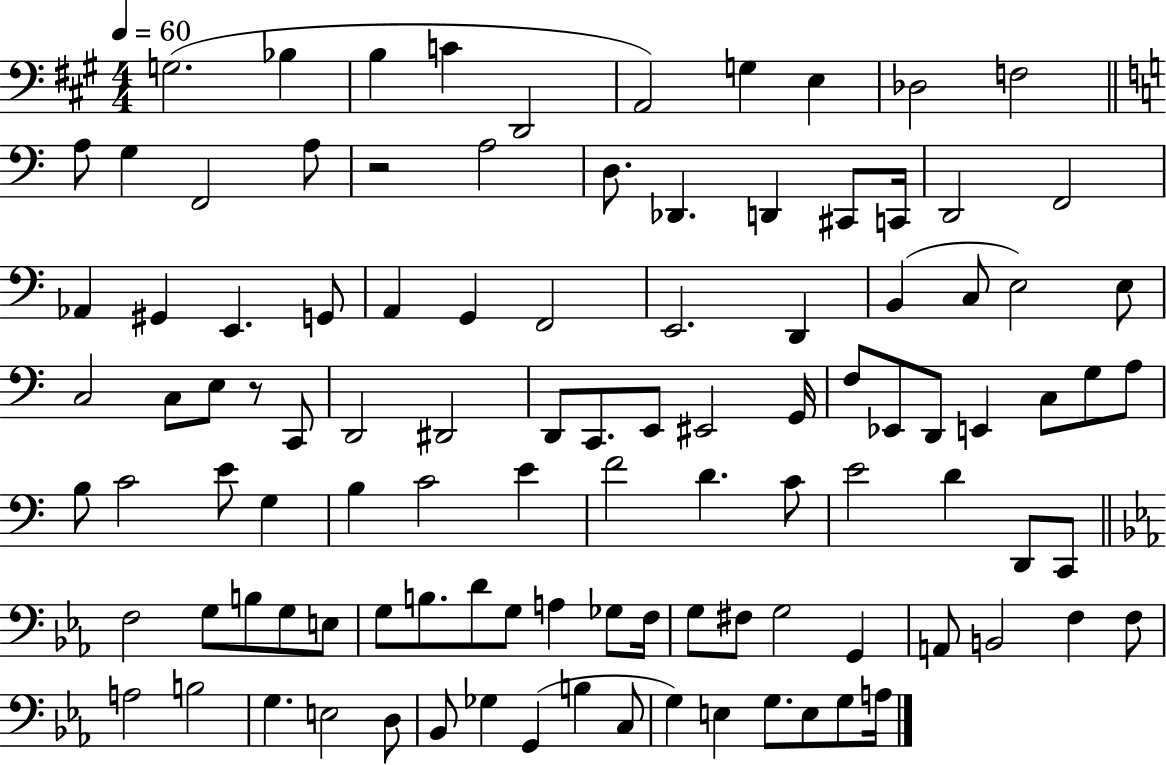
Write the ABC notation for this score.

X:1
T:
M:4/4
L:1/8
Q:1/4=60
K:A clef=bass
(=G,6 _B,2 | B,2 =C2 D,,4 | A,,4) =G,2 E,2 | _D,4 =F,4 ||
K:C clef=bass
A, G,2 F,,4 A, | z4 A,4 | D,3/2 _D,,3 =D,,2 ^C,, =C,,/2 | D,,4 F,,4 |
_A,,2 ^G,,2 E,,3 =G,, | A,,2 G,,2 F,,4 | E,,6 D,,2 | (B,,2 C, E,4) E, |
C,4 C, E, z C,, | D,,4 ^D,,4 | D,, C,,3/2 E,, ^E,,4 G,,/2 | F, _E,, D,, =E,,2 C, G, A, |
B, C4 E G,2 | B,2 C4 E2 | F4 D3 C | E4 D2 D,, C,, ||
K:Eb clef=bass
F,4 G, =B, G, =E, | G, =B,3/2 D G, =A,2 _G, F,/2 | G, ^F, G,4 G,,2 | =A,, =B,,4 F,2 F, |
=A,4 =B,4 | G,3 =E,4 D, | B,, _G,2 (=G,,2 =B,2 C, | G,2) =E,2 G,3/2 =E, G, =A,/2 |]